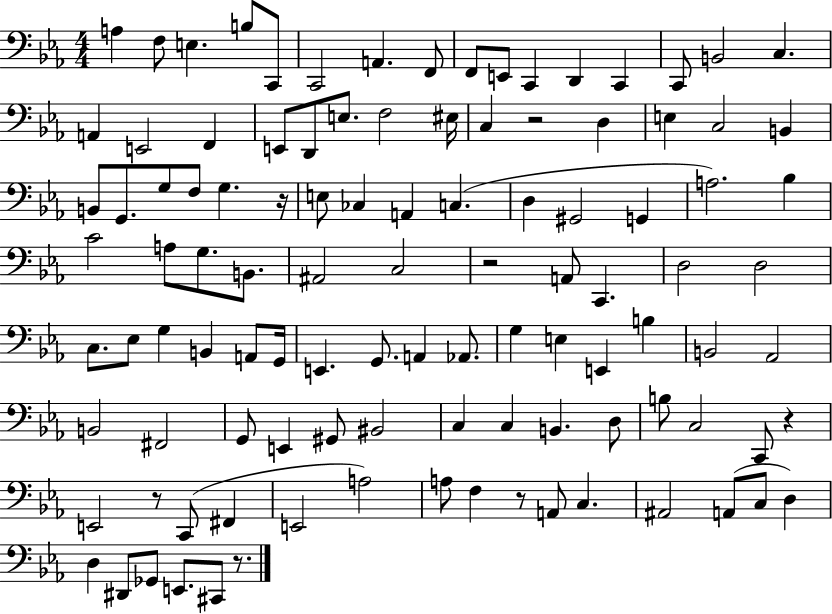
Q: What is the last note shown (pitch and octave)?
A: C#2